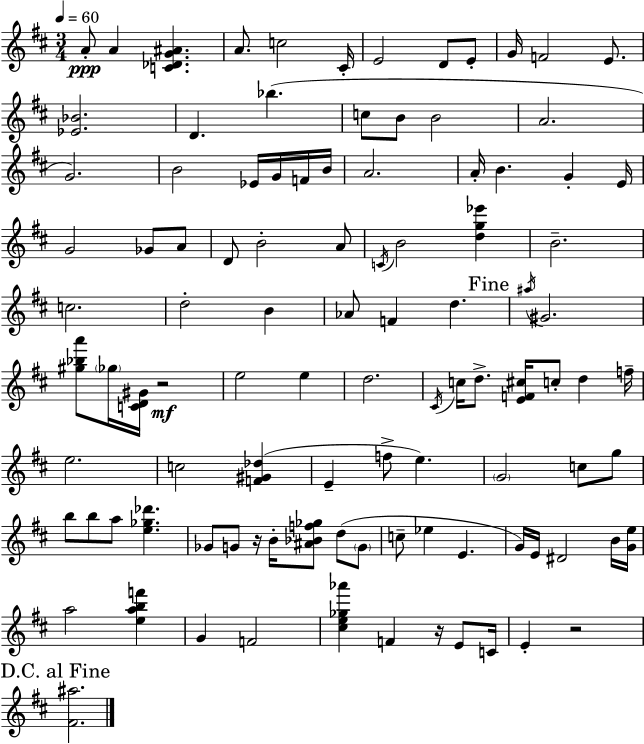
A4/e A4/q [C4,Db4,G4,A#4]/q. A4/e. C5/h C#4/s E4/h D4/e E4/e G4/s F4/h E4/e. [Eb4,Bb4]/h. D4/q. Bb5/q. C5/e B4/e B4/h A4/h. G4/h. B4/h Eb4/s G4/s F4/s B4/s A4/h. A4/s B4/q. G4/q E4/s G4/h Gb4/e A4/e D4/e B4/h A4/e {C4/s} B4/h [D5,G5,Eb6]/q B4/h. C5/h. D5/h B4/q Ab4/e F4/q D5/q. {A#5/s} G#4/h. [G#5,Bb5,A6]/e Gb5/s [C4,D4,G#4]/s R/h E5/h E5/q D5/h. {C#4/s} C5/s D5/e. [E4,F4,C#5]/s C5/e D5/q F5/s E5/h. C5/h [F4,G#4,Db5]/q E4/q F5/e E5/q. G4/h C5/e G5/e B5/e B5/e A5/e [E5,Gb5,Db6]/q. Gb4/e G4/e R/s B4/s [A#4,Bb4,F5,Gb5]/e D5/e G4/e C5/e Eb5/q E4/q. G4/s E4/s D#4/h B4/s [G4,E5]/s A5/h [E5,A5,B5,F6]/q G4/q F4/h [C#5,E5,Gb5,Ab6]/q F4/q R/s E4/e C4/s E4/q R/h [F#4,A#5]/h.